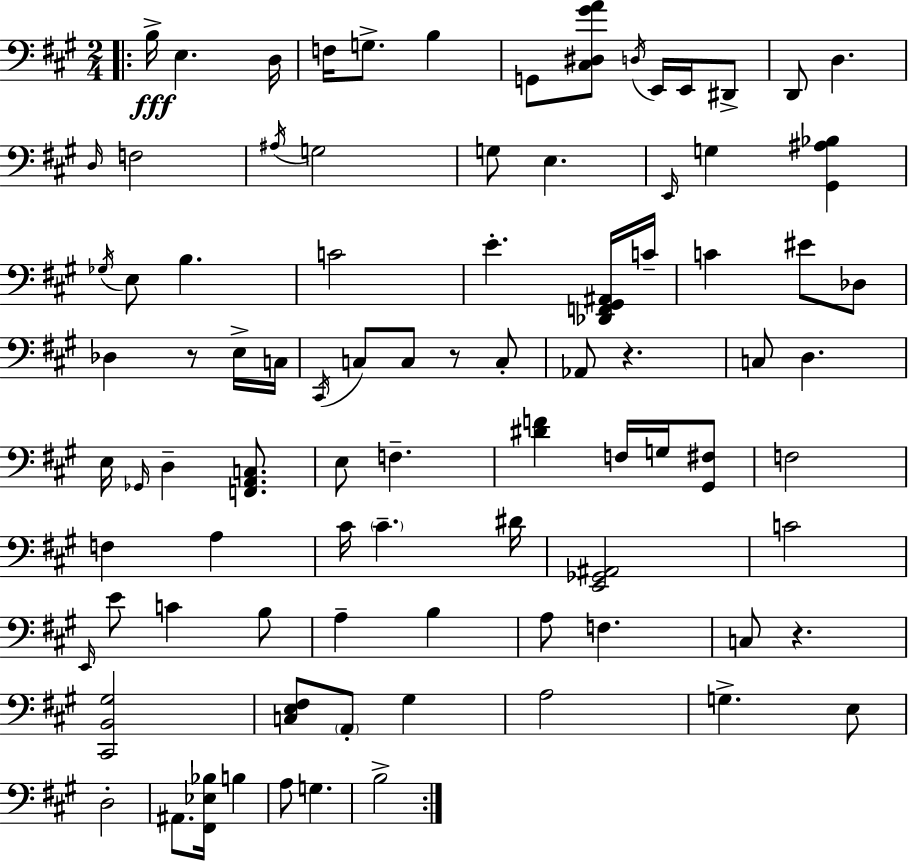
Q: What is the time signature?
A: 2/4